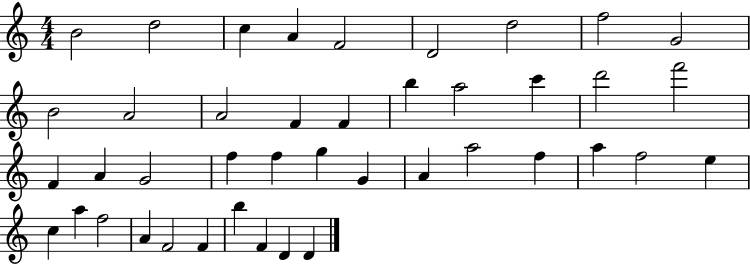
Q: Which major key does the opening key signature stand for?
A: C major